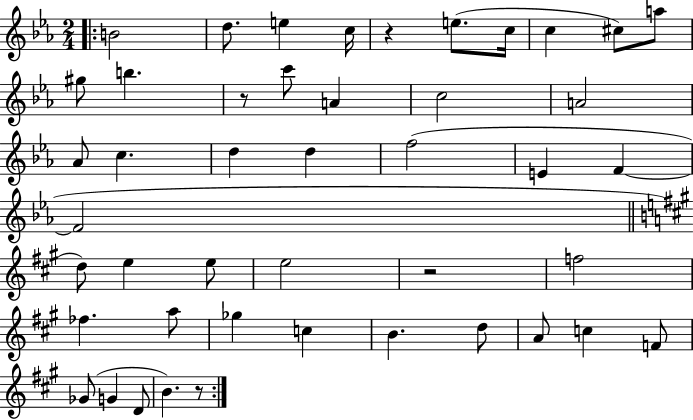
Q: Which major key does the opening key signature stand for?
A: Eb major